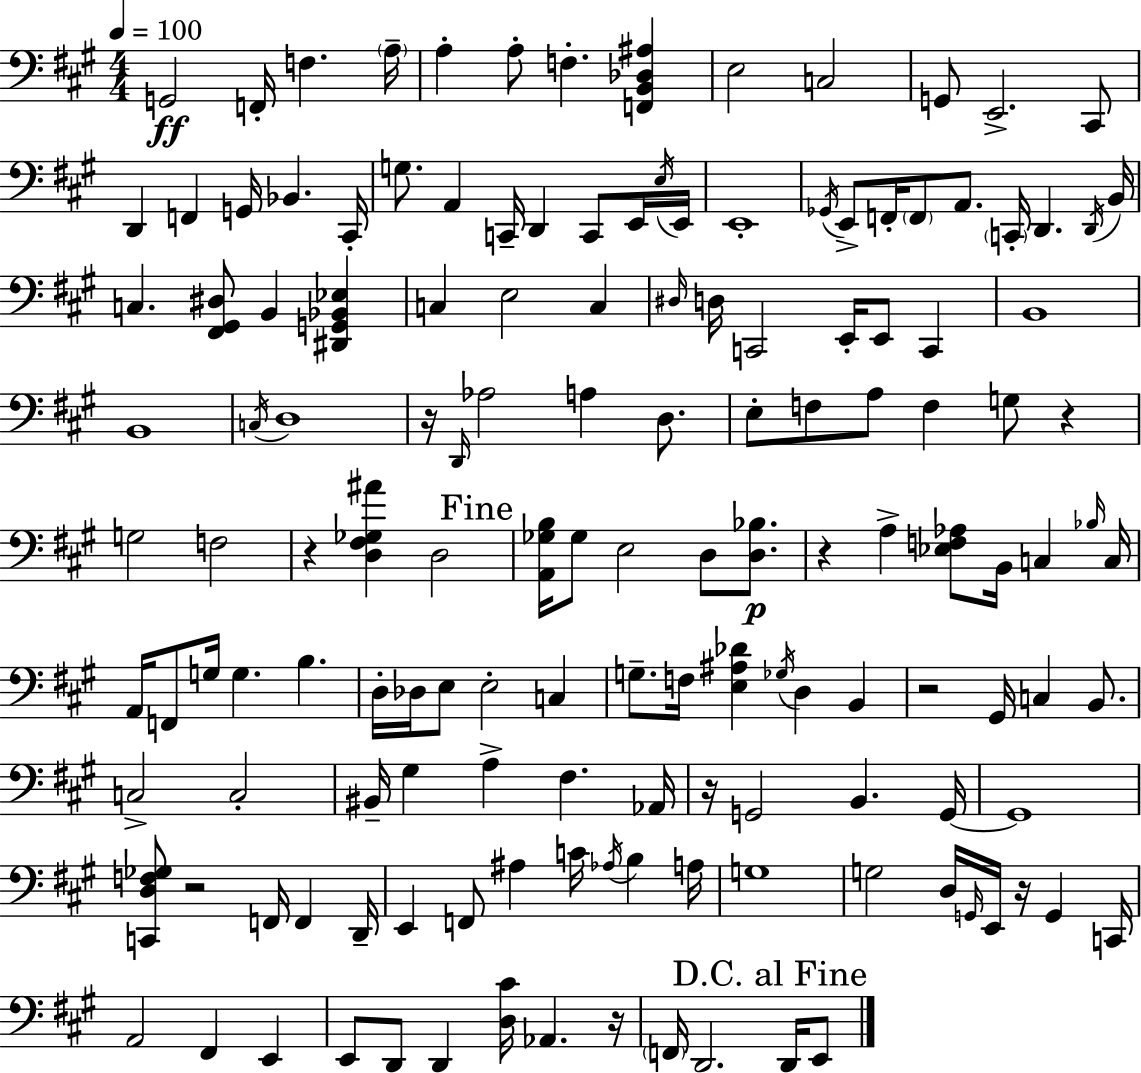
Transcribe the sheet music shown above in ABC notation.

X:1
T:
M:4/4
L:1/8
Q:1/4=100
K:A clef=bass
!ff!=G,,4 .=F,,/2 =F,3 !tenuto!A,/2 | .A,2 .A, .=F,3 [=F,,B,,_D,^A,]2 | E,4 =C,4 | =G,, !accent!E,,6 C,, |
D,,2 =F,,2 =G,,/2 _B,,3 .C,,/2 | =G,3/2 A,,2 !tenuto!=C,,/2 D,,2 =C,, E,,/2 {/E,/2} E,,/2 | .E,,8 | {/_G,,/2} !accent!E,, .=F,,/2 =F,, A,,3/2 .=C,,/2 D,,3 {/D,,/2} B,,/2 |
=C,3 [F,,G,,^D,] B,,2 [^D,,=G,,_B,,_E,]2 | =C,2 E,4 =C,2 | {^D,/2} =D,/2 =C,,4 .E,,/2 E,, =C,,2 | B,,8 |
B,,8 | {/=C,/2} D,8 | z/2 {D,,/2} _A,4 =A,2 D,3/2 | .E, =F, A, =F,2 =G, z2 |
=G,4 =F,4 | z2 [D,F,_G,^A]2 D,4 "^Fine"| [A,,_G,B,]/2 _G, E,4 D, !p![D,_B,]3/2 | z2 !accent!A,2 [_E,=F,_A,] B,,/2 =C,2 {_B,/2} =C,/2 |
A,,/2 =F,, =G,/2 =G,3 B,3 | .D,/2 _D,/2 E, .E,4 =C,2 | !tenuto!=G,3/2 =F,/2 [E,^A,_D]2 {/_G,/2} =D,2 B,,2 | z4 G,,/2 =C,2 B,,3/2 |
!accent!=C,4 .=C,4 | !tenuto!^B,,/2 G,2 !accent!A,2 F,3 _A,,/2 | z/2 =G,,4 B,,3 =G,,/2- | =G,,8 |
[=C,,D,=F,_G,] z4 =F,,/2 =F,,2 !tenuto!D,,/2 | E,,2 =F,, ^A,2 =C/2 {/_A,/2} B,2 =A,/2 | =G,8 | =G,4 D,/2 {=G,,/2} E,,/2 z/2 =G,,2 =C,,/2 |
A,,4 F,,2 E,,2 | E,, D,, D,,2 [D,C]/2 _A,,3 z/2 | =F,,/2 D,,6 D,,/2 E,, "^D.C. al Fine"|]